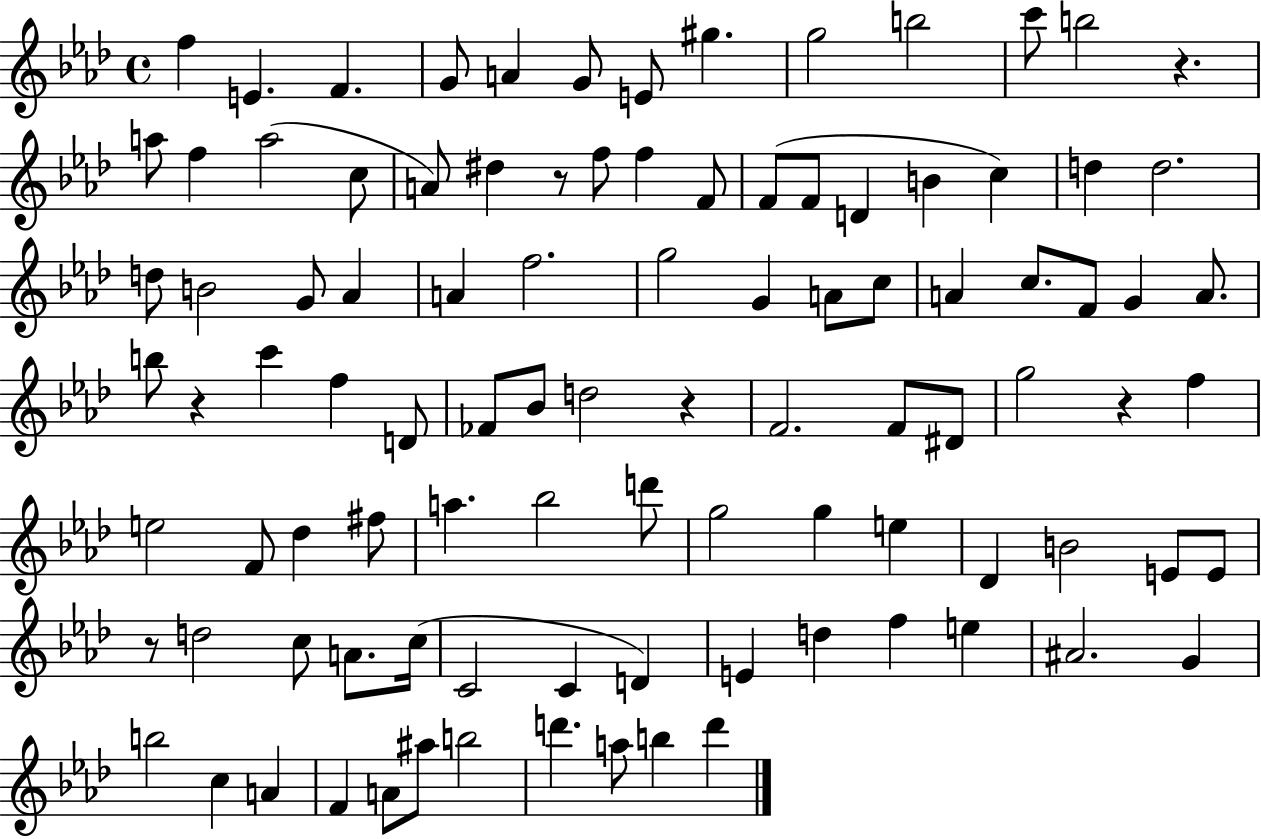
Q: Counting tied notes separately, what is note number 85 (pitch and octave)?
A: A4